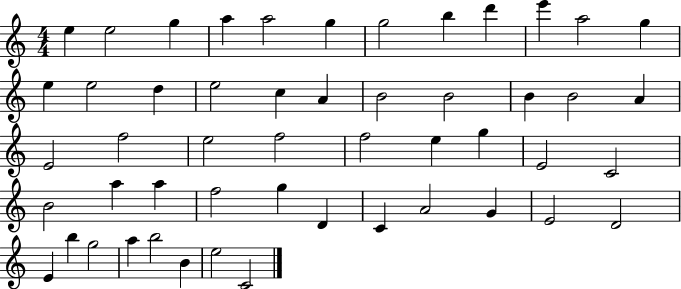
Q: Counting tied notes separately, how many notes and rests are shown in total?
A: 51